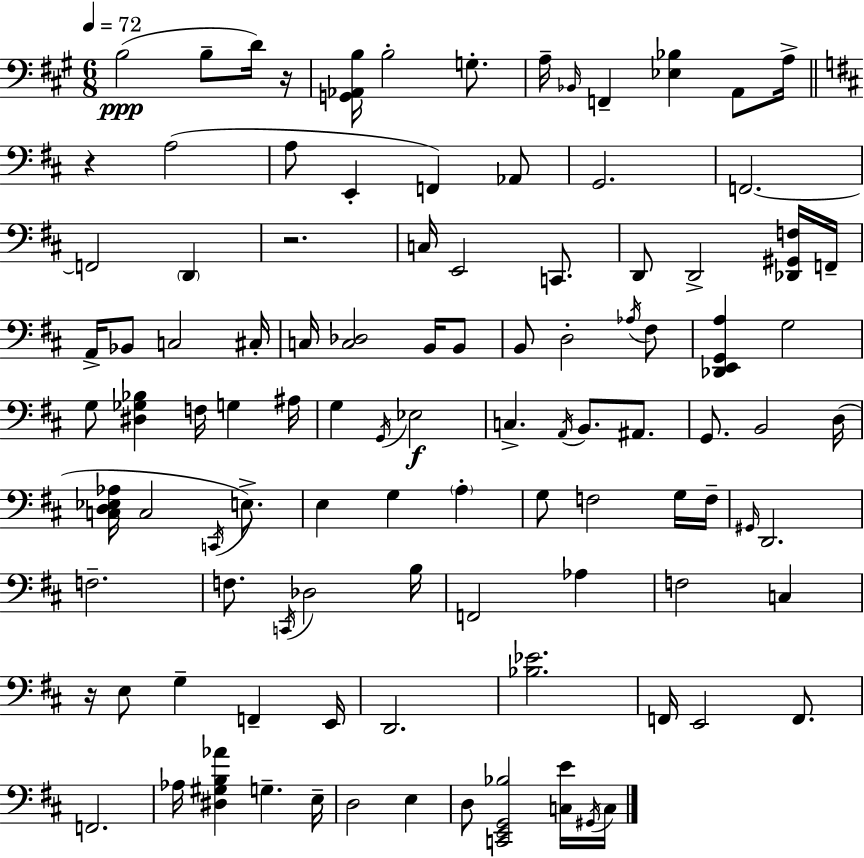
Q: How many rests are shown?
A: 4